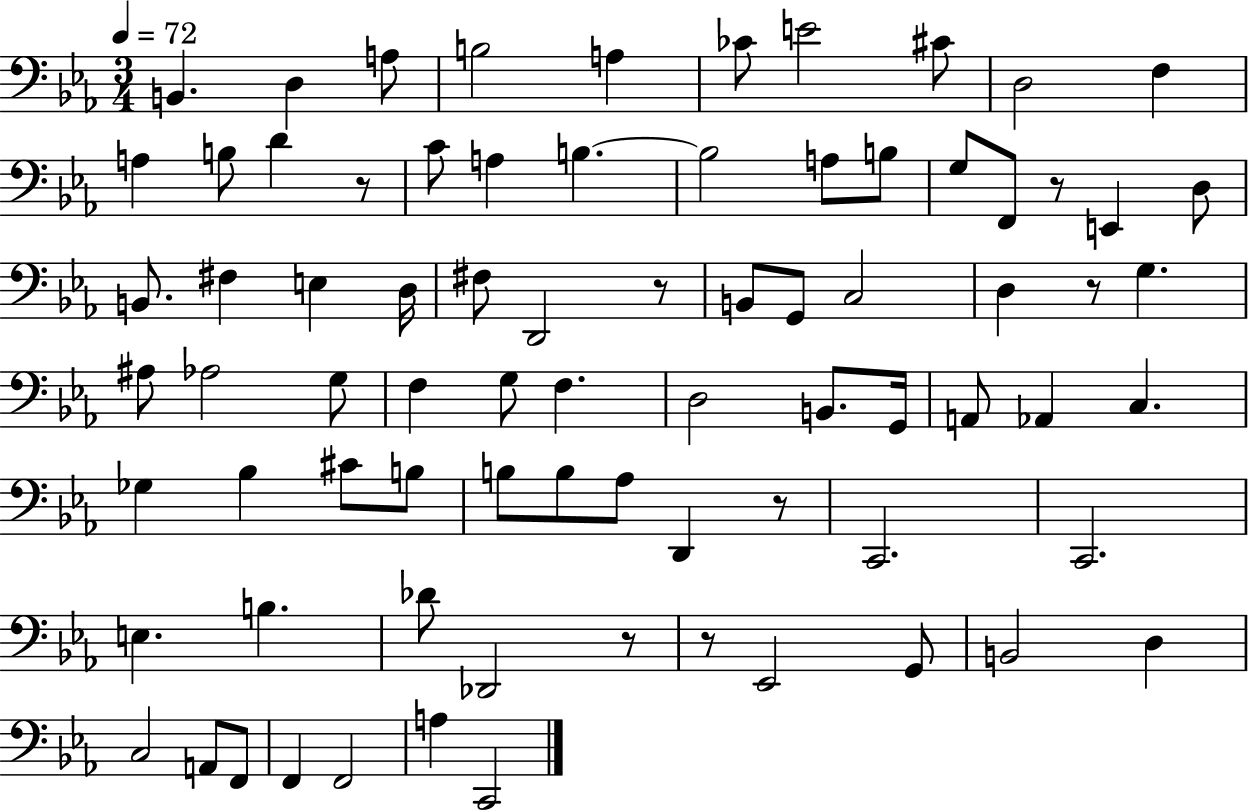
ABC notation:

X:1
T:
M:3/4
L:1/8
Q:1/4=72
K:Eb clef=bass
=B,,3 D,2 =A, | =B,4 =A,2 | _C =E4 ^C | D,4 F,2 |
=A,2 =B, D2 z | C =A,2 =B,3- | =B,4 =A, =B, | G, F,, z =E,,2 D, |
=B,,3/2 ^F,2 =E,2 D,/2 | ^F, D,,4 z | =B,, G,, C,4 | D,2 z G,3 |
^A, _A,4 G, | F,2 G, F,3 | D,4 =B,,3/2 G,,/2 | =A,, _A,,2 C,3 |
_G,2 B,2 ^C =B, | =B, =B, A, D,,2 z | C,,6 | C,,6 |
=E,3 =B,3 | _D _D,,4 z | z E,,4 G,, | =B,,4 D,2 |
C,4 =A,, F,, | F,,2 F,,4 | =A,2 C,,4 |]